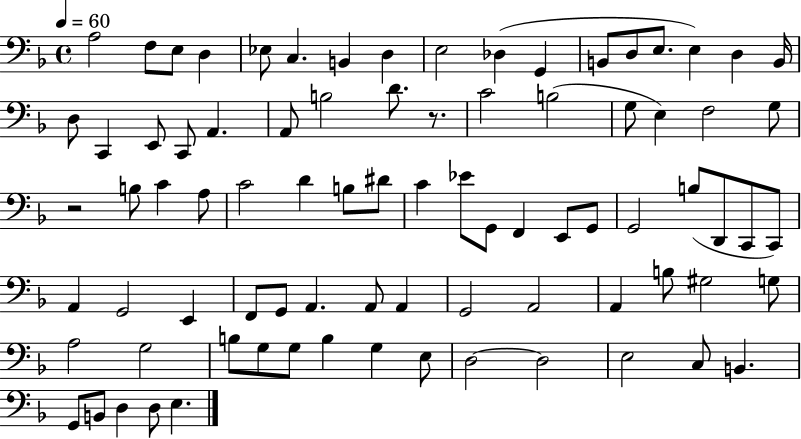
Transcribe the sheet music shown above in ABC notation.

X:1
T:
M:C
L:1/8
Q:1/4=60
K:F clef=bass
A,4 F, E, D,2 | _E, C,3 =B,,2 D,2 | E,4 (_D,2 G,,2 | =B,, D, E,3/2 E,2) D,2 =B,,/2 |
D, C,,2 E,, C,, A,,3 | A,, =B,4 D3/2 z3/2 | C4 (=B,4 | G, E,2) F,4 G, |
z4 =B, C2 A, | C4 D2 =B, ^D | C2 _E G,, F,,2 =E,, G,, | G,,4 (=B, D,, C,, C,,) |
A,,2 G,,4 E,,2 | F,, G,, A,,3 A,, A,,2 | G,,4 A,,4 | A,,2 =B, ^G,4 =G, |
A,4 G,4 | =B, G, G, =B,2 G,2 E, | D,4- D,4 | E,4 C, =B,,3 |
G,, =B,, D,2 D, E,3 |]